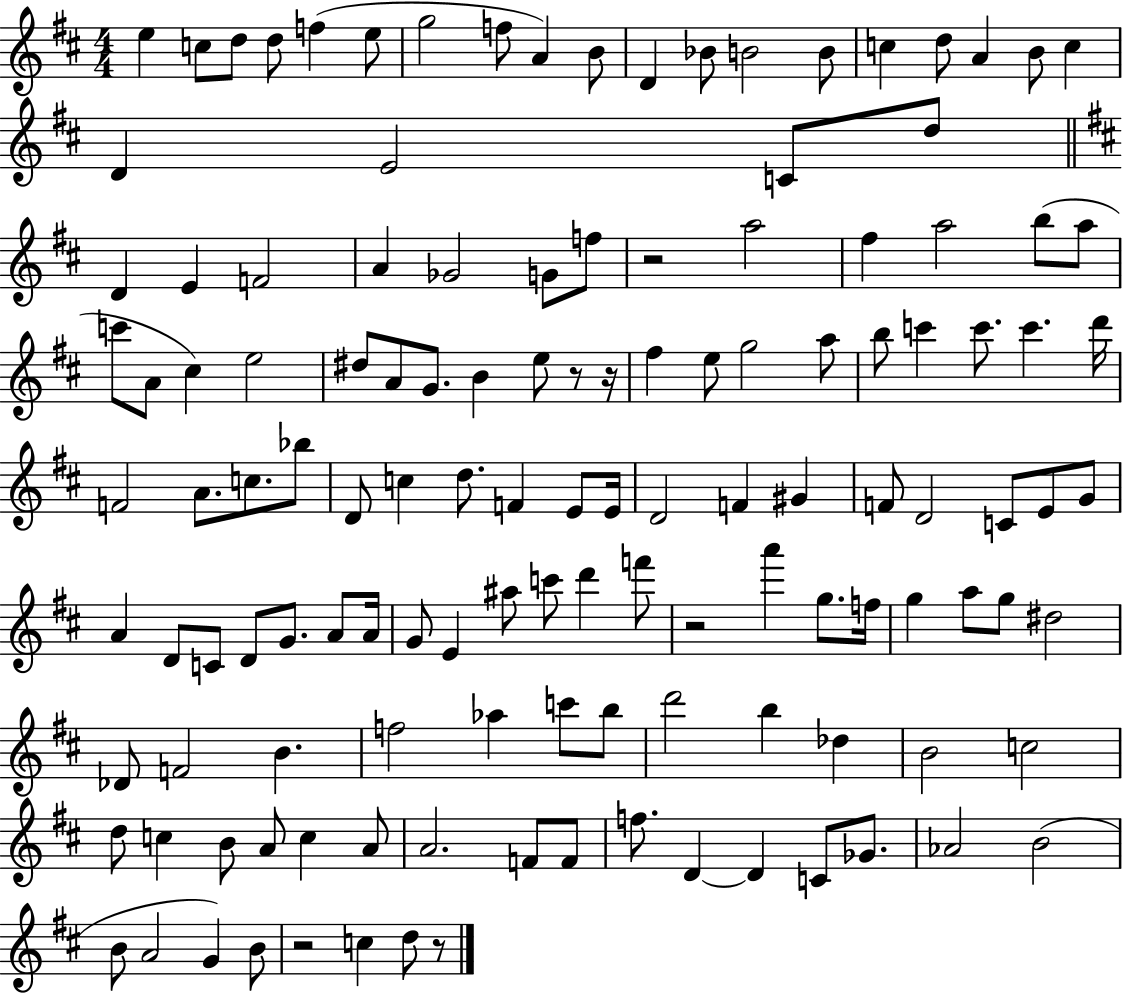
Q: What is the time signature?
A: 4/4